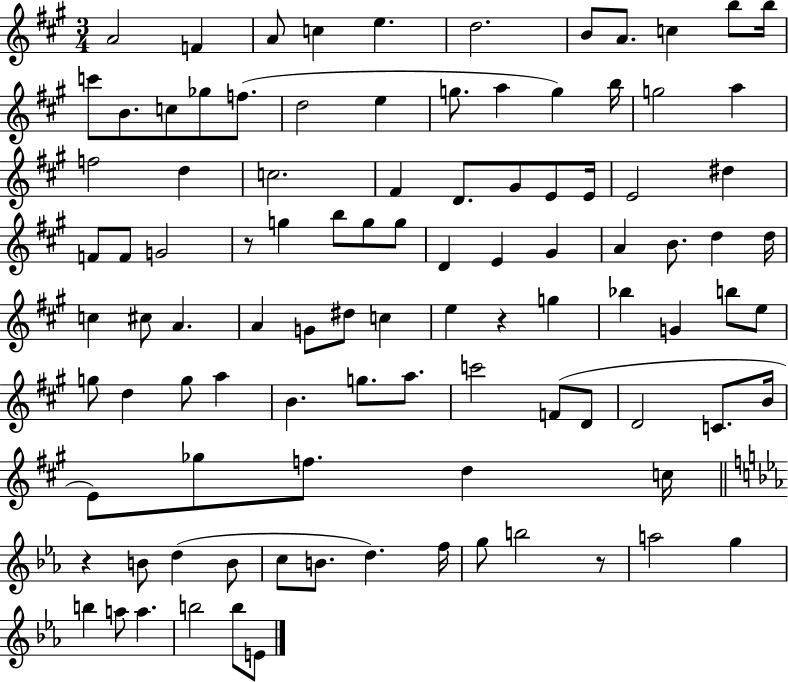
X:1
T:
M:3/4
L:1/8
K:A
A4 =F2 | A =c2 e3 | d6 | B A3/2 =c2 b b/2 |
=c' B3/2 =c _g (=f3/2 | d4 e2 | =g3/2 a2 =g2) b/2 | =g4 a2 |
=f4 d2 | =c6 | F2 D3/2 G E E/2 | E4 ^d2 |
=F =F =G4 | z =g2 b =g =g | D2 E2 G2 | A2 B3/2 d2 d/2 |
=c2 ^c A3 | A2 =G ^d =c2 | e2 z2 =g2 | _b2 =G2 =b e |
=g d2 =g a2 | B3 =g3/2 a3/2 | =c'4 (=F D | D4 =C3/2 B/2 |
E) _g =f3/2 d2 =c/2 ||
K:Cm
z2 =B (d2 =B | c =B3/2 d3) f/2 | g =b4 z | =a4 g2 |
=b2 =a =a3 | =b4 =b =E |]